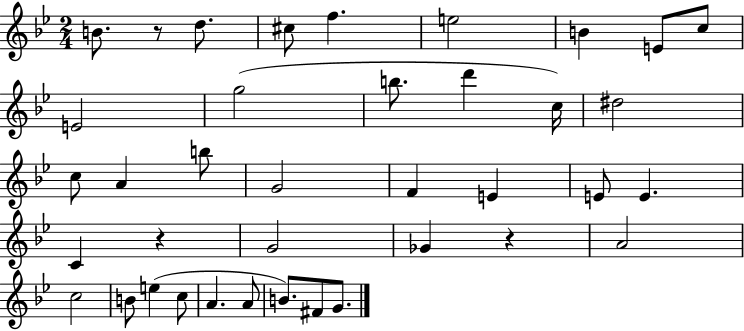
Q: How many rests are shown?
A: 3